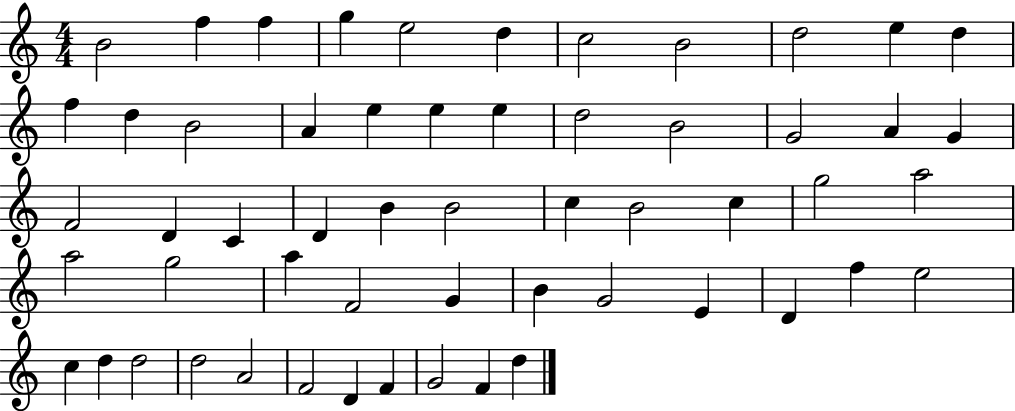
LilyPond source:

{
  \clef treble
  \numericTimeSignature
  \time 4/4
  \key c \major
  b'2 f''4 f''4 | g''4 e''2 d''4 | c''2 b'2 | d''2 e''4 d''4 | \break f''4 d''4 b'2 | a'4 e''4 e''4 e''4 | d''2 b'2 | g'2 a'4 g'4 | \break f'2 d'4 c'4 | d'4 b'4 b'2 | c''4 b'2 c''4 | g''2 a''2 | \break a''2 g''2 | a''4 f'2 g'4 | b'4 g'2 e'4 | d'4 f''4 e''2 | \break c''4 d''4 d''2 | d''2 a'2 | f'2 d'4 f'4 | g'2 f'4 d''4 | \break \bar "|."
}